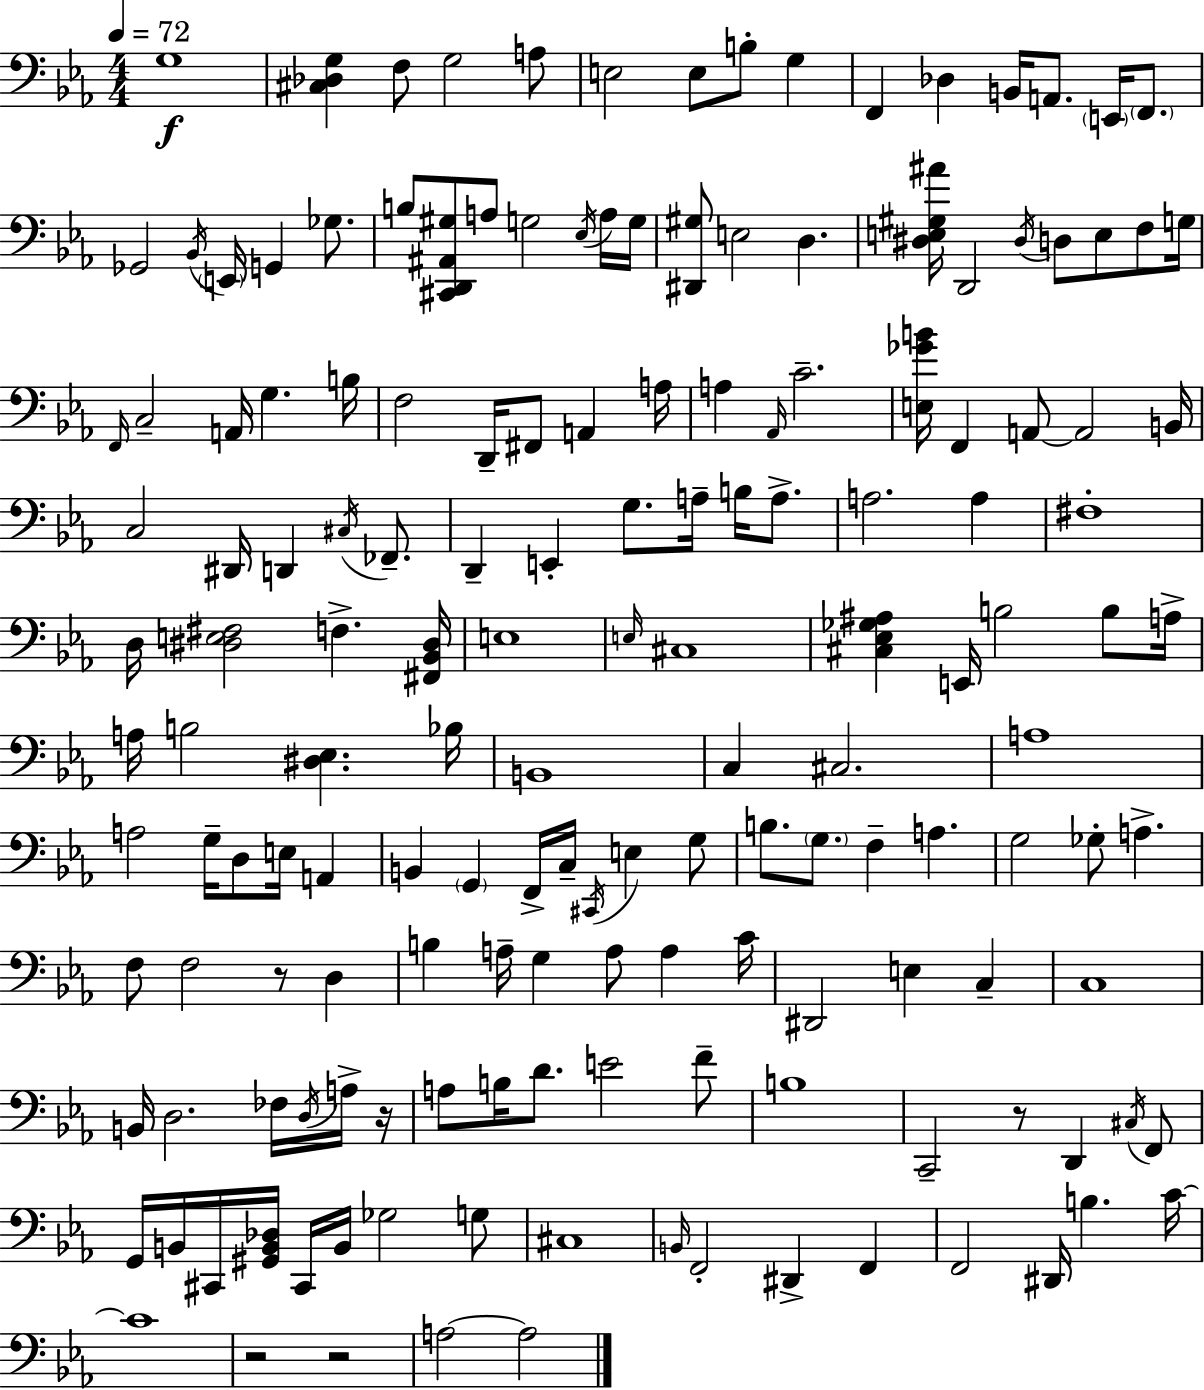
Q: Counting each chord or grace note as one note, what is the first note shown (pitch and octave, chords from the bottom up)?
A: G3